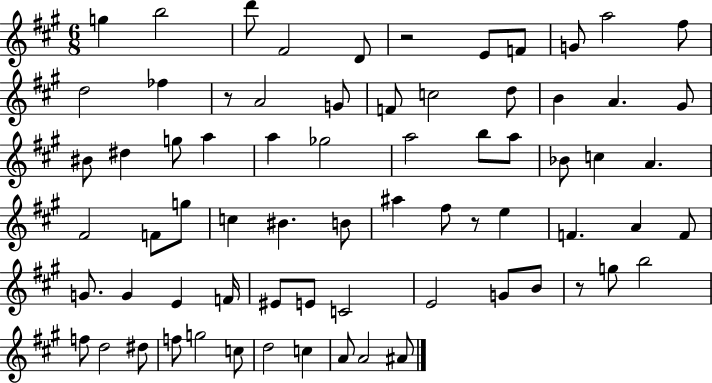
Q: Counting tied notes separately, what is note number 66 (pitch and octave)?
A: A4